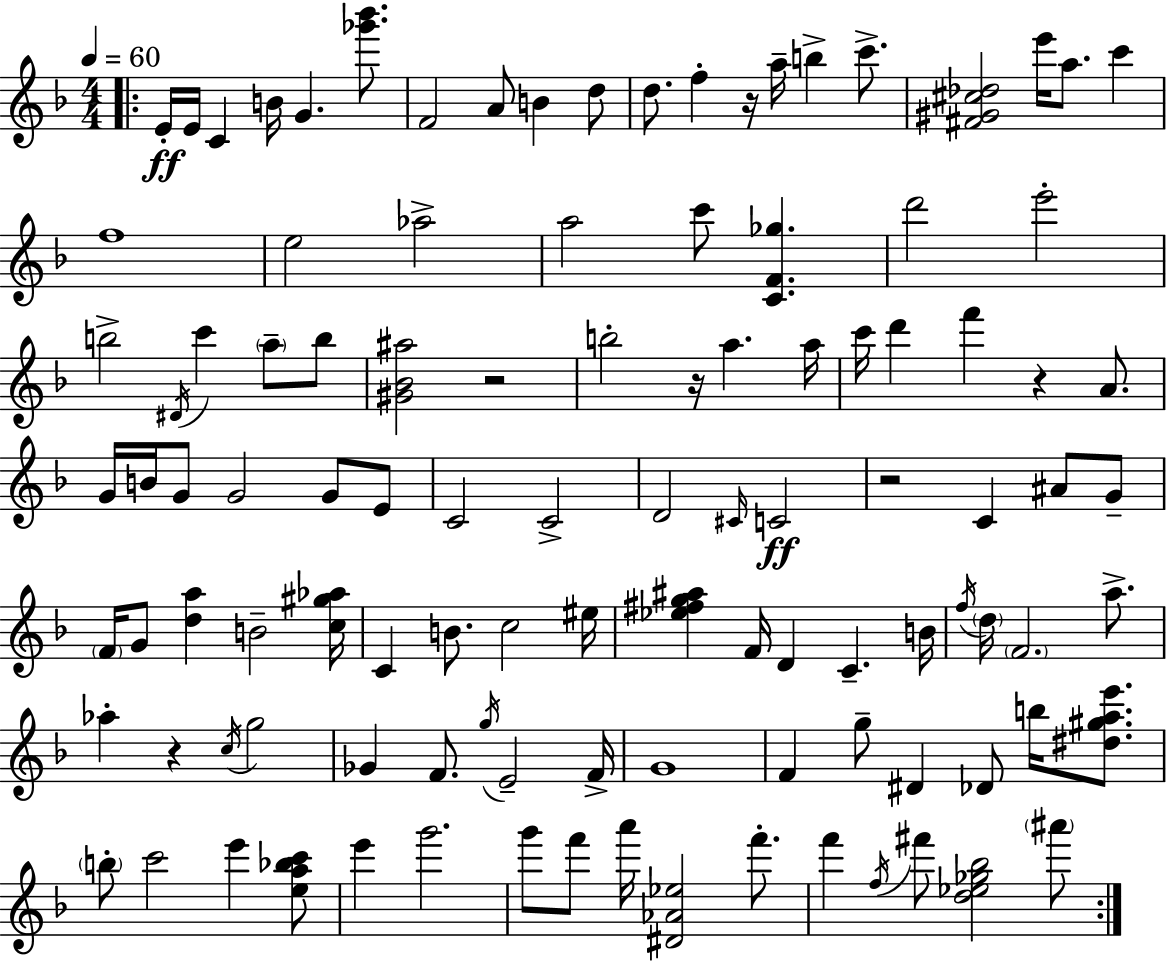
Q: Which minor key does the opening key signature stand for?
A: D minor